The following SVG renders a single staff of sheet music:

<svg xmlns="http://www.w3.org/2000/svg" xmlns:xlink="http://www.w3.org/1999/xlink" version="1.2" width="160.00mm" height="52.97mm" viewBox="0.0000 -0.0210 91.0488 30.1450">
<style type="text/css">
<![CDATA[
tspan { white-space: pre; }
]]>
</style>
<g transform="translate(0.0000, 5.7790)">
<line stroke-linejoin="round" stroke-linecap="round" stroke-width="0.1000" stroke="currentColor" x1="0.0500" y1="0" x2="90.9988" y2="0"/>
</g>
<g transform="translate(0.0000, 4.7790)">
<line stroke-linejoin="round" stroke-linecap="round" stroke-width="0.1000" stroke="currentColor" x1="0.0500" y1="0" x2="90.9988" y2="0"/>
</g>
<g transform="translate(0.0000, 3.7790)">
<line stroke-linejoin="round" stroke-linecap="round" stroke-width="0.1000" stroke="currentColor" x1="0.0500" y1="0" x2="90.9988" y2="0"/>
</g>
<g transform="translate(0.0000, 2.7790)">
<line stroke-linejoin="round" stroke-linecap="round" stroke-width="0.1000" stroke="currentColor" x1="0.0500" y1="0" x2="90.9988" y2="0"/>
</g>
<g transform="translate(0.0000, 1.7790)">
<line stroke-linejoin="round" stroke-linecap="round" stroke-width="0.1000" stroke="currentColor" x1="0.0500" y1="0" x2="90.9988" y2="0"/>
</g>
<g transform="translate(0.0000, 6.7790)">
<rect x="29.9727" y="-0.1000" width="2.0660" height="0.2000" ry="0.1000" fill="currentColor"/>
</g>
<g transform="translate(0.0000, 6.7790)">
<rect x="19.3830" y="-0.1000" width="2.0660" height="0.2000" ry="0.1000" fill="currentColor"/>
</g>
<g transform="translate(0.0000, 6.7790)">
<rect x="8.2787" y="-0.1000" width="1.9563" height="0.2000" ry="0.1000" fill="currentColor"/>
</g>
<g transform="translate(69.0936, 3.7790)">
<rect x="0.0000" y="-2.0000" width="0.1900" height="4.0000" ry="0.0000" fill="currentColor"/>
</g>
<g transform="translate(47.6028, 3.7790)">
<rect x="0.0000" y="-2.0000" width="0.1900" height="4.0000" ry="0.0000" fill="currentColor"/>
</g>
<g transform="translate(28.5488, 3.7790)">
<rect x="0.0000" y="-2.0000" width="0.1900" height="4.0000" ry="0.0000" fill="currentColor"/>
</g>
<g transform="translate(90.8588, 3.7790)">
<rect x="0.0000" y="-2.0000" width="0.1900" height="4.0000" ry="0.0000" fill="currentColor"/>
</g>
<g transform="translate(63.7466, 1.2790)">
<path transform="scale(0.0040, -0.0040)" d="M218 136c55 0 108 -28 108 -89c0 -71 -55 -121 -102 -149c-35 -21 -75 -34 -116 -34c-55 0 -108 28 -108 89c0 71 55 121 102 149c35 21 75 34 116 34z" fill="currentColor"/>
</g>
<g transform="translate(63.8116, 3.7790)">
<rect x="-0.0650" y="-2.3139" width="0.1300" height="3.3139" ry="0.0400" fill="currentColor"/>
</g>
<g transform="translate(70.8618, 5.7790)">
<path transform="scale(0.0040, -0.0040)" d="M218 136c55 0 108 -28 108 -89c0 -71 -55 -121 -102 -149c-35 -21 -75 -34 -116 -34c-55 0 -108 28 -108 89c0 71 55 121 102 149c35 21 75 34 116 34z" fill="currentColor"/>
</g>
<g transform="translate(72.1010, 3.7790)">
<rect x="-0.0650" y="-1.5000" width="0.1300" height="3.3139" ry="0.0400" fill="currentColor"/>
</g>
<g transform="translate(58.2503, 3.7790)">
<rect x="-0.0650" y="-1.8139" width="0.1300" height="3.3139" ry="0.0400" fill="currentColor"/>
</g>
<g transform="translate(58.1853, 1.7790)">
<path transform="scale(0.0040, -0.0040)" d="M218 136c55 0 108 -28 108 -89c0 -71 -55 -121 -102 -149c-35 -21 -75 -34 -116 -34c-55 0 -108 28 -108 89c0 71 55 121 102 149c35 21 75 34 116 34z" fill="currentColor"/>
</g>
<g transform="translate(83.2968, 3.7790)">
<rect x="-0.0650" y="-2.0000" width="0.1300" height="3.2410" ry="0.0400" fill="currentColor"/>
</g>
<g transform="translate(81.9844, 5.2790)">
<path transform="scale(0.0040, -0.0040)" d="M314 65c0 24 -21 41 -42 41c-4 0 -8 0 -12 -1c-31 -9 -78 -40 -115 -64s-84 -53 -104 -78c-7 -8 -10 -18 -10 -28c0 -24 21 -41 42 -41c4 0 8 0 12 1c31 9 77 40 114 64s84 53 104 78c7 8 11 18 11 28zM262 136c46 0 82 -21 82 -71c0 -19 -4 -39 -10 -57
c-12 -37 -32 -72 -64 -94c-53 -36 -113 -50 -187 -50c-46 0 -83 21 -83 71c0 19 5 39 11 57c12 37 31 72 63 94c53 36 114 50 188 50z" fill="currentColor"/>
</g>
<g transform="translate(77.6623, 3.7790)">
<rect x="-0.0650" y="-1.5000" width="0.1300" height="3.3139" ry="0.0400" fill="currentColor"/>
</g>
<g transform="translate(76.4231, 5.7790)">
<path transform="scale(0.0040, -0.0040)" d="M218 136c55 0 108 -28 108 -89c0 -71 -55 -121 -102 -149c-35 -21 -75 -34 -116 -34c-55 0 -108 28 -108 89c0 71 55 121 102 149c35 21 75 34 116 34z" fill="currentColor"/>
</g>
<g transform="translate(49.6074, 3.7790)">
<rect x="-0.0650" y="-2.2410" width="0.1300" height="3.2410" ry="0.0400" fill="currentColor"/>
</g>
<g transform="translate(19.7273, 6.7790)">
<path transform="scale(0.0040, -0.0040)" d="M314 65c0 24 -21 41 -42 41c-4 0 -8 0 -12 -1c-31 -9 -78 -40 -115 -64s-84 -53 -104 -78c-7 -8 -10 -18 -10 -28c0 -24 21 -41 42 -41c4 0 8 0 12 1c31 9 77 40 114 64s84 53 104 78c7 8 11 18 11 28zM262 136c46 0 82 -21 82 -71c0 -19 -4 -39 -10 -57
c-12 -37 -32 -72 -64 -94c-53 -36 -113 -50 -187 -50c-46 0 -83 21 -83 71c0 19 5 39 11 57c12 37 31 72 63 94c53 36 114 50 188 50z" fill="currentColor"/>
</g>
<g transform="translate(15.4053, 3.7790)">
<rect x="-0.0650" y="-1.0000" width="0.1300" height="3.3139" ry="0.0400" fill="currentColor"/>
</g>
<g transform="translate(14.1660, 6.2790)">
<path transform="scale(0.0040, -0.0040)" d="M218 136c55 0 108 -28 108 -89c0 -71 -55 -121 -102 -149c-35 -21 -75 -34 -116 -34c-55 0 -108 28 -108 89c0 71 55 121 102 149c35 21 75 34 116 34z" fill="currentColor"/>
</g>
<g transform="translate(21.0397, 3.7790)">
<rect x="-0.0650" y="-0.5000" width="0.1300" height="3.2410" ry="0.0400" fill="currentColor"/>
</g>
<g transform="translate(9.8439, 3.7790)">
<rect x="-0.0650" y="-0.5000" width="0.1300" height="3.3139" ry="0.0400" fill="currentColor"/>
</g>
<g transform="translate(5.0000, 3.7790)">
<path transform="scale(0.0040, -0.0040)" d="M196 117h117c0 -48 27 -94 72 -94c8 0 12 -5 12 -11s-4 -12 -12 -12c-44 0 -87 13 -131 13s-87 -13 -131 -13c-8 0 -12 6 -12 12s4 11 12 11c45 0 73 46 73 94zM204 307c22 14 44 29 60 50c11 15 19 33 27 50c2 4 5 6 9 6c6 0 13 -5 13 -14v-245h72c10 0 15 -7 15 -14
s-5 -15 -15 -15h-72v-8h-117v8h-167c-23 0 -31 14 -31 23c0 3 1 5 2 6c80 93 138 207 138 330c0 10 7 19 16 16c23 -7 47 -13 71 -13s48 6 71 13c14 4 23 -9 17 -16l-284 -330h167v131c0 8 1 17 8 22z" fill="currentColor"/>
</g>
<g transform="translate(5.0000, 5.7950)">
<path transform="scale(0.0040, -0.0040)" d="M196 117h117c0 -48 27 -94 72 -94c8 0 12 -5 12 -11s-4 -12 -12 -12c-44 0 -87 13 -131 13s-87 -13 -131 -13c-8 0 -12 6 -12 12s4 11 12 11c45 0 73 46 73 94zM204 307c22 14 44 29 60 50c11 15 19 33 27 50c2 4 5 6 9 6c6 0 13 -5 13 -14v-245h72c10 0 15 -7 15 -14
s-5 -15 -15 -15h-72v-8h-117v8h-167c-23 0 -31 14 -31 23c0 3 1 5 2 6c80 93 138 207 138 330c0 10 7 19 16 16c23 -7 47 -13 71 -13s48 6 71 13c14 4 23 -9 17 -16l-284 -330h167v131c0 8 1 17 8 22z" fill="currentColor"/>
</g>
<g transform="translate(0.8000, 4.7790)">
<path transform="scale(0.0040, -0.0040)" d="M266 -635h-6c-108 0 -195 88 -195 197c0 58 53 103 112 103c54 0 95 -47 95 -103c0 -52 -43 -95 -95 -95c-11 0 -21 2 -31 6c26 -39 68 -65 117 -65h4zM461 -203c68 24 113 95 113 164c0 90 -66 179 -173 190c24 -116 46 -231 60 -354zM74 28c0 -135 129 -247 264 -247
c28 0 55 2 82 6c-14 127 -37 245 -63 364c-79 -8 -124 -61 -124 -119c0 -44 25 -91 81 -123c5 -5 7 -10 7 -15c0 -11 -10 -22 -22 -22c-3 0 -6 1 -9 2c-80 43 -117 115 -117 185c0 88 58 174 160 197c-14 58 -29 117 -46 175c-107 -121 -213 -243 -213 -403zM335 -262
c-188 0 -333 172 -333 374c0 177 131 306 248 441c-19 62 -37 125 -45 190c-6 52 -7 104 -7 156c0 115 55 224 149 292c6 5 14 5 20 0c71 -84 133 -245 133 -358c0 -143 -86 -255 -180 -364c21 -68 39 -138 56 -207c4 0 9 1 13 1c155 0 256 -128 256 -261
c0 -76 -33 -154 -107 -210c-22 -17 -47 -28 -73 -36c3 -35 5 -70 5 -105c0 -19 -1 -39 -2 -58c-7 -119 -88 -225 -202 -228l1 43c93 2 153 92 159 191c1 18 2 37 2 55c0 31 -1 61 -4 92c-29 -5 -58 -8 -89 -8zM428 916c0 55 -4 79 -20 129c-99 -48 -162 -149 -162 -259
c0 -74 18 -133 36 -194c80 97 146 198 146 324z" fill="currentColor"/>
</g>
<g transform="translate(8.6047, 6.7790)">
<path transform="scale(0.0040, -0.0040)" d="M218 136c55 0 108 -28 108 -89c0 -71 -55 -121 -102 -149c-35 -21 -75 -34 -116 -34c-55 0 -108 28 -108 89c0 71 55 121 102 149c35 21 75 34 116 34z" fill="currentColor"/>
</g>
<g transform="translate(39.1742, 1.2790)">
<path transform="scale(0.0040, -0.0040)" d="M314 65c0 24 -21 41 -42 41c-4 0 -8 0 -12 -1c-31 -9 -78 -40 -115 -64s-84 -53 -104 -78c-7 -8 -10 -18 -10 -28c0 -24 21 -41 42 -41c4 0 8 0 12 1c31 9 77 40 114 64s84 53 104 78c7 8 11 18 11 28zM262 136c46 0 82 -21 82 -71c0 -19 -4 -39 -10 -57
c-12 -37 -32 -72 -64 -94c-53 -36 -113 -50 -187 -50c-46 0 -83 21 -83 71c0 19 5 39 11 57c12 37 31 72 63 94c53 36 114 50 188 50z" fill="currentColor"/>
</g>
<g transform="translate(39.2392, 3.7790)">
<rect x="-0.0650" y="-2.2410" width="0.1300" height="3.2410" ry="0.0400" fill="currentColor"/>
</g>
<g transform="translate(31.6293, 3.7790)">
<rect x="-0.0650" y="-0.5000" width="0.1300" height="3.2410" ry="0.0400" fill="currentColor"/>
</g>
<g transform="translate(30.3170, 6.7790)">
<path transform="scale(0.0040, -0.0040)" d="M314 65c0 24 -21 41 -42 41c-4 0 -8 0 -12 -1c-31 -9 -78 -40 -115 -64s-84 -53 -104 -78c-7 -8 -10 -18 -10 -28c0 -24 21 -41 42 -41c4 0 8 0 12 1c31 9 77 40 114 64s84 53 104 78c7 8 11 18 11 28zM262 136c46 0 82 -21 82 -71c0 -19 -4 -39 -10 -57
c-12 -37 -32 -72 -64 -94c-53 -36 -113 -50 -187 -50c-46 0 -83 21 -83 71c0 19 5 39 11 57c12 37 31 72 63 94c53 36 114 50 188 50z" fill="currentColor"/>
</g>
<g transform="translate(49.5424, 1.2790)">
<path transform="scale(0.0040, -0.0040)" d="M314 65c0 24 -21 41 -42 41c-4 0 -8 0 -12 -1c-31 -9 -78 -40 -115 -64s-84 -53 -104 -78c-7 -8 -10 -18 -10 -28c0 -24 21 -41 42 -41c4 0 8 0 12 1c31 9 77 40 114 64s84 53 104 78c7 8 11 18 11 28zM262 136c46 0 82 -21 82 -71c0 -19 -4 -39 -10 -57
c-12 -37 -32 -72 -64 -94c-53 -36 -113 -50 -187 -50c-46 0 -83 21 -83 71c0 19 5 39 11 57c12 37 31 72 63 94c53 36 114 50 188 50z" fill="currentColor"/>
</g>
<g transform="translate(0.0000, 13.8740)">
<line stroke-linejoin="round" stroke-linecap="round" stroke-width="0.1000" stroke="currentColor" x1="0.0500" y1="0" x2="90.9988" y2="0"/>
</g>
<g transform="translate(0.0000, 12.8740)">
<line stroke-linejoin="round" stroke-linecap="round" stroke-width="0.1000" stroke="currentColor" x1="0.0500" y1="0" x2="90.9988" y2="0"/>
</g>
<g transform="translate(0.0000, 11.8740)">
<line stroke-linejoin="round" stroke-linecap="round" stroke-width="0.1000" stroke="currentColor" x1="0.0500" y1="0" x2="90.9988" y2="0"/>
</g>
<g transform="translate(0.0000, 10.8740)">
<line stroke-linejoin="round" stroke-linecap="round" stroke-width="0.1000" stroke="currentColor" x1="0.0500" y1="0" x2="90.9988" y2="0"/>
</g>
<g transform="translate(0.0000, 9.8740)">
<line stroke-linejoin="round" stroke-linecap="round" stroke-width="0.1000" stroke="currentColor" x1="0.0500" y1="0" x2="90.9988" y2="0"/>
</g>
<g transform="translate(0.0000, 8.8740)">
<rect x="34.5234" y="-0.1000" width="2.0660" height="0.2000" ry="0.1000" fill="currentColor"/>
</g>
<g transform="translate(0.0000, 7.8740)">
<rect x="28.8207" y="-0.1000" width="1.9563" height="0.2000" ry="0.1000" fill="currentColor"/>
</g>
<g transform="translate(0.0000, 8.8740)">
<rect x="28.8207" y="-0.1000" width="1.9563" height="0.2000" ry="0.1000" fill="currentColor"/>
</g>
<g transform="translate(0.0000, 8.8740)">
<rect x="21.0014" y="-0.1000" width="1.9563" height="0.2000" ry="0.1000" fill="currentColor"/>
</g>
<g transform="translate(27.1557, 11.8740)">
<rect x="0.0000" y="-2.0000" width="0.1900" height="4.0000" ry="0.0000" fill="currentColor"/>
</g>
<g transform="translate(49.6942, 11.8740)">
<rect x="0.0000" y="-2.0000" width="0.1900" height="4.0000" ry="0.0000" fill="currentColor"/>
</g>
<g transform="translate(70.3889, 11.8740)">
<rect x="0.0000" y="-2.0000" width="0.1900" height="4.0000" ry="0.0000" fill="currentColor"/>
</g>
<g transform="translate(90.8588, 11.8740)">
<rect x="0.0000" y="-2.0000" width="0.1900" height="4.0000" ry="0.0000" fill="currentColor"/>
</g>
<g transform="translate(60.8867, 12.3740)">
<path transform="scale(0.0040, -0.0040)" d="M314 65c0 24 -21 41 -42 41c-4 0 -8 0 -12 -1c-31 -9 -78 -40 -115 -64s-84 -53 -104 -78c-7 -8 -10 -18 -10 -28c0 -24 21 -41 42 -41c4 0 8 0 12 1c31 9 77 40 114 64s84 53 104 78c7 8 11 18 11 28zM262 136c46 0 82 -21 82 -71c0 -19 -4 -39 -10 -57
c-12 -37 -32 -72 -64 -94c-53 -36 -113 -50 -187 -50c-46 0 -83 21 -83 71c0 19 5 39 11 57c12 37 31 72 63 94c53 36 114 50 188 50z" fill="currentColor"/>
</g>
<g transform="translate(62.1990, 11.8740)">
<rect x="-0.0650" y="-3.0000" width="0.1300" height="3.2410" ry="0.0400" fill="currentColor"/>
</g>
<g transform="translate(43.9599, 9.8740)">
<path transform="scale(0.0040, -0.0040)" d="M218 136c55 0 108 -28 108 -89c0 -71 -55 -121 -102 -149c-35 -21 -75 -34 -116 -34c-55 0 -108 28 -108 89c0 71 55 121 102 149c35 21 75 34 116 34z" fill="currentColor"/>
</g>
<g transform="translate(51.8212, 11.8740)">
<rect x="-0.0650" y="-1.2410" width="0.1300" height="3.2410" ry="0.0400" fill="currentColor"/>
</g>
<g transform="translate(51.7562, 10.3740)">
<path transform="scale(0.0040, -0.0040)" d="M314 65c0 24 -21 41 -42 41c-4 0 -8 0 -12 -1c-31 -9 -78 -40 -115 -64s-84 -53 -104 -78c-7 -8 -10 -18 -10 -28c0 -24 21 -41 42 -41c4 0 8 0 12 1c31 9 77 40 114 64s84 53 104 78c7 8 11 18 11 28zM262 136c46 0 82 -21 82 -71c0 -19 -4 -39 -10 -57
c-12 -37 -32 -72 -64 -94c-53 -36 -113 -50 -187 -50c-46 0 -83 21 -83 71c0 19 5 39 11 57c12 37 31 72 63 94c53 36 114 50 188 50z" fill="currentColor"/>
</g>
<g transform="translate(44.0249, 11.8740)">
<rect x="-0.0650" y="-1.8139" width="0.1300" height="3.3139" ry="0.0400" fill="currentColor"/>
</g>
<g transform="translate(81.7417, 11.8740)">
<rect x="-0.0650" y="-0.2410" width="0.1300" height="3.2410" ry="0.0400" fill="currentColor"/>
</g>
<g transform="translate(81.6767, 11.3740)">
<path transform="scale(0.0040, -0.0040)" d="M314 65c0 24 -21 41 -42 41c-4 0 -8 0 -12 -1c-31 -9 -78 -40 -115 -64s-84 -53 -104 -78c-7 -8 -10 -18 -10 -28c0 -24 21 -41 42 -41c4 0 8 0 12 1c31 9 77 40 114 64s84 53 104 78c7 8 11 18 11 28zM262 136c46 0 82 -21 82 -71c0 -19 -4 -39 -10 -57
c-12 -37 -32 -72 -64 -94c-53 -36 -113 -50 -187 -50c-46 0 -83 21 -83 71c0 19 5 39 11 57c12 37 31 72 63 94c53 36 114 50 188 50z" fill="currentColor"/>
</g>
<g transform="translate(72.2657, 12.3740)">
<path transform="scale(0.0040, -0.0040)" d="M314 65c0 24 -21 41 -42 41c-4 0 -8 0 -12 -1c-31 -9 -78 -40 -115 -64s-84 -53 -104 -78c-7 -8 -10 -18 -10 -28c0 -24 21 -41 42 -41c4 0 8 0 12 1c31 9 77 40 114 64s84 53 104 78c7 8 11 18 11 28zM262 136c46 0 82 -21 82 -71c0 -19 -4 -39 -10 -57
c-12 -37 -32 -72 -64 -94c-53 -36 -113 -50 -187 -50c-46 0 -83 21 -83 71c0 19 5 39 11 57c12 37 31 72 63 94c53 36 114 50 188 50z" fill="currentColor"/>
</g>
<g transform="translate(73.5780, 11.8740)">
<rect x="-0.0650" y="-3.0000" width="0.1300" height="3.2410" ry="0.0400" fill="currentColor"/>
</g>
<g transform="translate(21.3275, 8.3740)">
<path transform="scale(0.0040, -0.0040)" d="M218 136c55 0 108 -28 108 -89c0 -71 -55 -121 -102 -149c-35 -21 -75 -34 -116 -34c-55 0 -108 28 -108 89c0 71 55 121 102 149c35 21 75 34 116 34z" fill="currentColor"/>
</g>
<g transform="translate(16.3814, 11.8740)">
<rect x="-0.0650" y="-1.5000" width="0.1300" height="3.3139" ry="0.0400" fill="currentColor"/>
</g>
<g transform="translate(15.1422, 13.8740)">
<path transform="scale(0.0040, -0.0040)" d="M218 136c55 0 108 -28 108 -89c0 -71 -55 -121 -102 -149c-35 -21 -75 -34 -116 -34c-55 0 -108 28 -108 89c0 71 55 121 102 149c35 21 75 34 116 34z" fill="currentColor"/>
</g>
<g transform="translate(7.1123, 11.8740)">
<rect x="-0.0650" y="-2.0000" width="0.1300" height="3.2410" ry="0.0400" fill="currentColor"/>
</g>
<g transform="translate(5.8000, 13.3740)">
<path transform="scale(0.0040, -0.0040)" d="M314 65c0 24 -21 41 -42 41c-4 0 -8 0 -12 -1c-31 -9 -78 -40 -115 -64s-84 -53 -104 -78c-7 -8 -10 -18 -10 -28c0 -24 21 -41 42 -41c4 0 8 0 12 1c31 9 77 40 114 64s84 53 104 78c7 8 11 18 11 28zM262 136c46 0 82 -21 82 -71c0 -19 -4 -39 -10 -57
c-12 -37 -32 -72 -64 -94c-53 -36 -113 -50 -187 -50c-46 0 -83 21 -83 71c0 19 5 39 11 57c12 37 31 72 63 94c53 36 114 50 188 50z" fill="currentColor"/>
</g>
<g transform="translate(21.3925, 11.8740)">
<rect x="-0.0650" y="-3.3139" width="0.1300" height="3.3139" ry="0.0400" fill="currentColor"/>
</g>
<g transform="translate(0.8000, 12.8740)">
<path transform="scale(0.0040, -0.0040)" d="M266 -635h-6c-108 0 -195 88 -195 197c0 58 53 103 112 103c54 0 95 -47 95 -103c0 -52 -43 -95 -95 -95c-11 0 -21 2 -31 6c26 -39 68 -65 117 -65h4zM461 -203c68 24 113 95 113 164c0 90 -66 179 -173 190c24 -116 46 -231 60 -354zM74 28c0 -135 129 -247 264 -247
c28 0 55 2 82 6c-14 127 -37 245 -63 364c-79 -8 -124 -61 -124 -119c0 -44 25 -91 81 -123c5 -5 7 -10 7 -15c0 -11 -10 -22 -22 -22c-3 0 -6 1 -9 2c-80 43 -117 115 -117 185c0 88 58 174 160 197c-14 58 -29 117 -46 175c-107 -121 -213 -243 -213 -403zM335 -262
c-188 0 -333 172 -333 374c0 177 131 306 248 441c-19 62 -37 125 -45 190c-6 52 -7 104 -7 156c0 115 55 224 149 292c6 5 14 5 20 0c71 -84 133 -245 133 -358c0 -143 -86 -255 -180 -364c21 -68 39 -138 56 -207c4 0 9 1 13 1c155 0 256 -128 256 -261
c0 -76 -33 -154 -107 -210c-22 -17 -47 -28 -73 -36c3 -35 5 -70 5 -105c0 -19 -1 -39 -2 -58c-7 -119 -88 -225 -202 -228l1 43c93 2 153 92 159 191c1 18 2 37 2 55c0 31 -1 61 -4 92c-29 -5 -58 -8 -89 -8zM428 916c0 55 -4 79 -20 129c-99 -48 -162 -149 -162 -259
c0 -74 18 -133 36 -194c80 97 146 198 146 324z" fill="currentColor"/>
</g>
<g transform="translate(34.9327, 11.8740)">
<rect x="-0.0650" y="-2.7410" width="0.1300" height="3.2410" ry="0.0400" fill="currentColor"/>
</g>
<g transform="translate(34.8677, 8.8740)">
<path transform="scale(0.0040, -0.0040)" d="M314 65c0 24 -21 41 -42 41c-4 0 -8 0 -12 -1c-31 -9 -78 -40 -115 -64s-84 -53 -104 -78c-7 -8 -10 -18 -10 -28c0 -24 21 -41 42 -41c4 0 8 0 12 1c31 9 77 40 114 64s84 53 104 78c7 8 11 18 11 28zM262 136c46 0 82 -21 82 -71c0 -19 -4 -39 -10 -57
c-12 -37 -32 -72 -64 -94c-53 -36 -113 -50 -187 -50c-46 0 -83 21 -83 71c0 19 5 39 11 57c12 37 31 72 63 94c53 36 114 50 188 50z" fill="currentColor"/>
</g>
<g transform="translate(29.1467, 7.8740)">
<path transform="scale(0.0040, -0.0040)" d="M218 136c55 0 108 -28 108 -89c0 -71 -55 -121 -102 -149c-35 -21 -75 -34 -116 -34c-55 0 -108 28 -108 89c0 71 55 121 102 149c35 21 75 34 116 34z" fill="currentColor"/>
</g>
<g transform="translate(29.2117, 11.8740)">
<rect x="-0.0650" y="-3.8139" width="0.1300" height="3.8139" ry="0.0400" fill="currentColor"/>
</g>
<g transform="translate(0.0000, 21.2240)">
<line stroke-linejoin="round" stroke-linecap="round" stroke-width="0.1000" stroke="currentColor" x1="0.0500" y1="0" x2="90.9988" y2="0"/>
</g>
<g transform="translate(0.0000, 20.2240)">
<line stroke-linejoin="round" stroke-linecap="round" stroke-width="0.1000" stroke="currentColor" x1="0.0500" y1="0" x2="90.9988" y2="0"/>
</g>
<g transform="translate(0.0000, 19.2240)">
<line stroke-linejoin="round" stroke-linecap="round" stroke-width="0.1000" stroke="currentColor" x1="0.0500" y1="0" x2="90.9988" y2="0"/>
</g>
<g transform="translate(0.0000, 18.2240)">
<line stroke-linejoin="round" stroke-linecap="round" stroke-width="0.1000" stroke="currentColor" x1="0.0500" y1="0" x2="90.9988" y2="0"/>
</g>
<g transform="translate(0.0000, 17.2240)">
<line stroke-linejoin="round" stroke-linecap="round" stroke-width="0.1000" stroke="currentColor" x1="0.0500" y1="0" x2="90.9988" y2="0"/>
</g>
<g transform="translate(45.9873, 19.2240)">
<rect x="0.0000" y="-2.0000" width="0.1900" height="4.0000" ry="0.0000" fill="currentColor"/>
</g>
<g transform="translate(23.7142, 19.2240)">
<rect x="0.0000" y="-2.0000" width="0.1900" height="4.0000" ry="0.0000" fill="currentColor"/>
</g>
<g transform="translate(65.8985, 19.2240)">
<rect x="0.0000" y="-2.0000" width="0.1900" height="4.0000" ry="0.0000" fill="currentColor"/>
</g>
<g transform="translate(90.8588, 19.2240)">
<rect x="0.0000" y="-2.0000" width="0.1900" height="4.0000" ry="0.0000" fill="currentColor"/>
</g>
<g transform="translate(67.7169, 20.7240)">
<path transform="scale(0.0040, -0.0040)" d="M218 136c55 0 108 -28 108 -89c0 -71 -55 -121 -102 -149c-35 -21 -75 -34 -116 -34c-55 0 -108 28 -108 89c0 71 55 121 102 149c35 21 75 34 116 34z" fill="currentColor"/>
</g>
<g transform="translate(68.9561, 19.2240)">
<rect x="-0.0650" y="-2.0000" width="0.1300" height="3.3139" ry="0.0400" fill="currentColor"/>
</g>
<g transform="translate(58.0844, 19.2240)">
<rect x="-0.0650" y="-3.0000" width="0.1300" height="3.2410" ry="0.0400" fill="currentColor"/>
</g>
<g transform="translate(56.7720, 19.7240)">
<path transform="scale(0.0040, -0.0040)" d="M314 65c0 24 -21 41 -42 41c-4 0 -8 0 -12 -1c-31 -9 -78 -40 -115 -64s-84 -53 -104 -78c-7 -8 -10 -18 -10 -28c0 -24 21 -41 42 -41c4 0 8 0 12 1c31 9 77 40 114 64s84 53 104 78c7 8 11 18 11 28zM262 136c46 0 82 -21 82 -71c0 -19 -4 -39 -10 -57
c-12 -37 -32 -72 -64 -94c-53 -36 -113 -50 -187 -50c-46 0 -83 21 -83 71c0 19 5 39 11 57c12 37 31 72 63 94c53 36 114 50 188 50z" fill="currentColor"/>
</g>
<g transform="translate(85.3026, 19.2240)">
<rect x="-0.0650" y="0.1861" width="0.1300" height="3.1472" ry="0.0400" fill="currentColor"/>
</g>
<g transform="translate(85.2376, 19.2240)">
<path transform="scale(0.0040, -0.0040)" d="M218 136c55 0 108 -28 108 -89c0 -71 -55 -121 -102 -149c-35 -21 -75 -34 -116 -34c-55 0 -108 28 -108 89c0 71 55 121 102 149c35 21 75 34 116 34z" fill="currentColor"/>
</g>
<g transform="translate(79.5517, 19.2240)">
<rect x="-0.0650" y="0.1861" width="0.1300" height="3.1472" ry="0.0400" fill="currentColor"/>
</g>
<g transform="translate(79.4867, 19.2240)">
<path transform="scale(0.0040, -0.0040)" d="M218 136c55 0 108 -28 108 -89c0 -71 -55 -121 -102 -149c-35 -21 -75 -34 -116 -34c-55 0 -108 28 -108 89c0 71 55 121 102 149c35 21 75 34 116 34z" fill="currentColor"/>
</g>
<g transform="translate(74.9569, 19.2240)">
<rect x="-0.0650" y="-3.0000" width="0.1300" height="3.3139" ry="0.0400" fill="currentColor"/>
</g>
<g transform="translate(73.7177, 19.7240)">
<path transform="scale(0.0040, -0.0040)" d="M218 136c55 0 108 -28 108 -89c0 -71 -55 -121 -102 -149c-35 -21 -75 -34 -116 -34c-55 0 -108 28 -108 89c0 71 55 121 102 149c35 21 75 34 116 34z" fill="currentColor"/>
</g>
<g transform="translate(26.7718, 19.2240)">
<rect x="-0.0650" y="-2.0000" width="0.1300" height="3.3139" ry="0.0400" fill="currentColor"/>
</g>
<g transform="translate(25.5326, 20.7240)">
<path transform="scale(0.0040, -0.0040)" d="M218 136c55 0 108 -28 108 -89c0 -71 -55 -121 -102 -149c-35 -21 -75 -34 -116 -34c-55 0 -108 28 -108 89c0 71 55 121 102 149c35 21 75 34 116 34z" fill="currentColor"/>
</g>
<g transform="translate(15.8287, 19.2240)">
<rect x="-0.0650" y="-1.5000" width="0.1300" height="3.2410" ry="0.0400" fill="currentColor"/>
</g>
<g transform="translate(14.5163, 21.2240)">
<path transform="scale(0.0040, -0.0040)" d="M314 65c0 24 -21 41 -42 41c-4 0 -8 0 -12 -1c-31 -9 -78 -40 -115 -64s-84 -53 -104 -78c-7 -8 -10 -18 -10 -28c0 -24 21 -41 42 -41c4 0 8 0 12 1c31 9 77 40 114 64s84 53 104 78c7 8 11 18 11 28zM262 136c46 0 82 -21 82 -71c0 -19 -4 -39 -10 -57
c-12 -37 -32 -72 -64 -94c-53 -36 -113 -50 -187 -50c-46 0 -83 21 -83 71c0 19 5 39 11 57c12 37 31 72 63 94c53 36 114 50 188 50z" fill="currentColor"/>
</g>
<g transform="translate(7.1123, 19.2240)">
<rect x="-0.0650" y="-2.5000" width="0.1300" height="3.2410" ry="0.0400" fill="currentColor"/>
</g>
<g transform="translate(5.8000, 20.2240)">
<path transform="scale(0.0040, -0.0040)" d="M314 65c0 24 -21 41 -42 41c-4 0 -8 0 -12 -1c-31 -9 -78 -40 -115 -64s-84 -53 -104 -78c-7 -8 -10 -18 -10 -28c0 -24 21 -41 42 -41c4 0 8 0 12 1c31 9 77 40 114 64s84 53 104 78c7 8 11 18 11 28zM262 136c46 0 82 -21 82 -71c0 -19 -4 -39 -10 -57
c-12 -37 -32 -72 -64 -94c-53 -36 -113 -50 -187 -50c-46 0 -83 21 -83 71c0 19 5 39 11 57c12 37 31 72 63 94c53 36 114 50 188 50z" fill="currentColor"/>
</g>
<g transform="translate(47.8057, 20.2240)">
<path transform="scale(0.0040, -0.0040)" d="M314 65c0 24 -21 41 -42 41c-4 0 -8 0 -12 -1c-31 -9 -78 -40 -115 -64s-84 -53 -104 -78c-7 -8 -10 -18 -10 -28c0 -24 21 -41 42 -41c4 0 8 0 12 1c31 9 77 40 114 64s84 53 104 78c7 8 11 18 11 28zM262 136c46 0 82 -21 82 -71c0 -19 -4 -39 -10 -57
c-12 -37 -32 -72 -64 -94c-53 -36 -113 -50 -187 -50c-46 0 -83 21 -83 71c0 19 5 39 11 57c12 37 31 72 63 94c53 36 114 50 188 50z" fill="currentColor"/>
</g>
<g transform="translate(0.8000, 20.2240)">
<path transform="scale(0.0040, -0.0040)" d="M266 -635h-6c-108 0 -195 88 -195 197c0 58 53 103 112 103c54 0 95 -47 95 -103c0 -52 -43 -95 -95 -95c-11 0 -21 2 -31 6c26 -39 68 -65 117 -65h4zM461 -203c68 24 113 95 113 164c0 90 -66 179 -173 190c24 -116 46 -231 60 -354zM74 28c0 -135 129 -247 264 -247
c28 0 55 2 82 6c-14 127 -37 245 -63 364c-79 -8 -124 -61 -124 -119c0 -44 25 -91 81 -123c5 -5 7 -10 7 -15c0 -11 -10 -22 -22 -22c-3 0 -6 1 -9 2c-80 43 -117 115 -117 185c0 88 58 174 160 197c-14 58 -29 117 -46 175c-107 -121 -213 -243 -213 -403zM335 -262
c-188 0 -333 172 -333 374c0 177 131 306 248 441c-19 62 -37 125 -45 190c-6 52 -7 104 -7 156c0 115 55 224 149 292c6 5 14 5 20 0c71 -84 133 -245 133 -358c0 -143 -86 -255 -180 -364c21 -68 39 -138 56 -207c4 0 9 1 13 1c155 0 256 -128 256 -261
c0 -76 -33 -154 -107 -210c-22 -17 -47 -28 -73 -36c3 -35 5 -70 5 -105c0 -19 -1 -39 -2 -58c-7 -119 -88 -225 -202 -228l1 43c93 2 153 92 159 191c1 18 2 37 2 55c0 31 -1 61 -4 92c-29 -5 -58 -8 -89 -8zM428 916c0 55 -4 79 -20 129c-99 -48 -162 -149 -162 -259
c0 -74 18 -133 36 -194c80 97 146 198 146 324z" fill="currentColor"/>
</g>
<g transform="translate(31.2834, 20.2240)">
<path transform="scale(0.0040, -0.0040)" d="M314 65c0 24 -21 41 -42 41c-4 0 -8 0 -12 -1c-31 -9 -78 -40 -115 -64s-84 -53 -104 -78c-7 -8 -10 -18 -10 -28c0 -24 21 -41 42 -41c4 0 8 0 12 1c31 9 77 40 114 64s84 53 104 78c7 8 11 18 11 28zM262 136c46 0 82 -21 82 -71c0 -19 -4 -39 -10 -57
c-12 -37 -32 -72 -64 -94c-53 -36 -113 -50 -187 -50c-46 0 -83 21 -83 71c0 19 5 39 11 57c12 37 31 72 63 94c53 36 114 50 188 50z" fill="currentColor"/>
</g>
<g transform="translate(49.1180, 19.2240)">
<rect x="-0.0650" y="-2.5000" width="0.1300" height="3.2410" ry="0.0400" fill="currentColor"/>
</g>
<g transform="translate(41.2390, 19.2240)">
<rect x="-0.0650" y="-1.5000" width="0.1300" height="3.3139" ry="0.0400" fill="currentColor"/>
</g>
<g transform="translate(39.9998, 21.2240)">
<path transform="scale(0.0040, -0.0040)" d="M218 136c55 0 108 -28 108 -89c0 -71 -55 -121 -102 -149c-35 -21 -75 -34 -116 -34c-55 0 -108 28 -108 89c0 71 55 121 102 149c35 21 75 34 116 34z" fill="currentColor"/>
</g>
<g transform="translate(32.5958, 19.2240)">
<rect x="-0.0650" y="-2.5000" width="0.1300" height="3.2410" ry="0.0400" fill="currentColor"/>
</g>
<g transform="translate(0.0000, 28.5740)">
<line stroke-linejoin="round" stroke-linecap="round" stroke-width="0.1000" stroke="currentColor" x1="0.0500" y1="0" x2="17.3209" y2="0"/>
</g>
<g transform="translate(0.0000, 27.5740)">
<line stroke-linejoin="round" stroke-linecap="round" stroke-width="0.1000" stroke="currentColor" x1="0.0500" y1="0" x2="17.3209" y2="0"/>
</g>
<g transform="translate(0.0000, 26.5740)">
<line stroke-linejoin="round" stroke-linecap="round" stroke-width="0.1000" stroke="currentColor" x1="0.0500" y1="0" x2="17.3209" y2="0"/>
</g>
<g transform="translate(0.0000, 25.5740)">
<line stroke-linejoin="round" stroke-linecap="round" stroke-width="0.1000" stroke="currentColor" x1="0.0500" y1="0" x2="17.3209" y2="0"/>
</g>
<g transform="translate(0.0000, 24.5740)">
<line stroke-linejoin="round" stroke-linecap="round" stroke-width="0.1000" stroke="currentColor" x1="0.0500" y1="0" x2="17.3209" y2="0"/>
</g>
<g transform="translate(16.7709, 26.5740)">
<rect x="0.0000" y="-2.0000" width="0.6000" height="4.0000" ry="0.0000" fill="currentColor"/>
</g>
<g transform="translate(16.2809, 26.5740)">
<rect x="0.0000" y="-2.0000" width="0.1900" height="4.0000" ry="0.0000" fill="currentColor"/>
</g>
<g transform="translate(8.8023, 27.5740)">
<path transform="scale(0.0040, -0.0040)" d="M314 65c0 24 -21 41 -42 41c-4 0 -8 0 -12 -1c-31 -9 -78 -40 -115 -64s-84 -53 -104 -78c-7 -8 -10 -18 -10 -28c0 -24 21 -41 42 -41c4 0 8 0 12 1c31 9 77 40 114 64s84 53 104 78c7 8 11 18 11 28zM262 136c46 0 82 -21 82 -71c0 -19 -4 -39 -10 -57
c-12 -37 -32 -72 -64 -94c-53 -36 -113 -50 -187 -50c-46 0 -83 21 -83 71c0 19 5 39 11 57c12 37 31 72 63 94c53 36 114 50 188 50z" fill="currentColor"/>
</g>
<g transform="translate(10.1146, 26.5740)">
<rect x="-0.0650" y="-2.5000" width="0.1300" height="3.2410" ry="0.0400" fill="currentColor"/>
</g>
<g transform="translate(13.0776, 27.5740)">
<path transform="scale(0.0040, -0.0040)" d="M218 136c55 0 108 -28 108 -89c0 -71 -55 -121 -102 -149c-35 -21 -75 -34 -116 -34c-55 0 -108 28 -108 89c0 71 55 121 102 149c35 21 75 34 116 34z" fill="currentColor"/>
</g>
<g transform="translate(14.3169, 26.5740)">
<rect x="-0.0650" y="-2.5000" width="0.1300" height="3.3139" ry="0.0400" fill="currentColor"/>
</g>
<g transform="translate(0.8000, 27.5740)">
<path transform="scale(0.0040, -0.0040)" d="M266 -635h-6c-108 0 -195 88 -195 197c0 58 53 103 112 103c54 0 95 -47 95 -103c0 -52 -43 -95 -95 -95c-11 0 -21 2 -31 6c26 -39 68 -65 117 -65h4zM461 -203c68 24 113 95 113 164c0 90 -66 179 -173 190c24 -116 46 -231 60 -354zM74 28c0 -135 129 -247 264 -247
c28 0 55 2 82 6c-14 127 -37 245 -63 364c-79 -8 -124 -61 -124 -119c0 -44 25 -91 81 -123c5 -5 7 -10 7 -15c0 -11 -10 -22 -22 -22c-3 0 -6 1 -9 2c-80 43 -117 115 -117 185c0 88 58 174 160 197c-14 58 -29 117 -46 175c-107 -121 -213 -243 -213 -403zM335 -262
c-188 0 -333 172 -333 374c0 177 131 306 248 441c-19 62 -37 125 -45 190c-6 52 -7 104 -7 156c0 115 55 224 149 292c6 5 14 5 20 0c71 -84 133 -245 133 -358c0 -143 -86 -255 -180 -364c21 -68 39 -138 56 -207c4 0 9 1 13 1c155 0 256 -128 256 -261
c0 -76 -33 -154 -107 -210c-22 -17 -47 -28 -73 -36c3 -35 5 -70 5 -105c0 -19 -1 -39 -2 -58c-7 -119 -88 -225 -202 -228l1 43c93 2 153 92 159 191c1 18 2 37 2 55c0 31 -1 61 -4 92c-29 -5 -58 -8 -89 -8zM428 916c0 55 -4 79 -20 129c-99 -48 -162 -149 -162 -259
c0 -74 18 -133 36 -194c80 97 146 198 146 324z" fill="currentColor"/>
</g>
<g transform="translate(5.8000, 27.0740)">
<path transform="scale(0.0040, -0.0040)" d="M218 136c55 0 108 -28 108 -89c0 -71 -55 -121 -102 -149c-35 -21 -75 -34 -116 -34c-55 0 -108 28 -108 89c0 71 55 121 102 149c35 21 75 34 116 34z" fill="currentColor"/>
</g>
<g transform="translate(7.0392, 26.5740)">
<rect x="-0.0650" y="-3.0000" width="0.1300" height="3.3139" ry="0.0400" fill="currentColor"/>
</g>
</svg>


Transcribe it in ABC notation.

X:1
T:
M:4/4
L:1/8
K:C
C2 D2 C4 | C4 g4 | g4 f2 g2 | E2 E2 F4 |
F4 E2 b2 | c'2 a4 f2 | e4 A4 | A4 c4 |
G4 E4 | F2 G4 E2 | G4 A4 | F2 A2 B2 B2 |
A2 G4 G2 |]